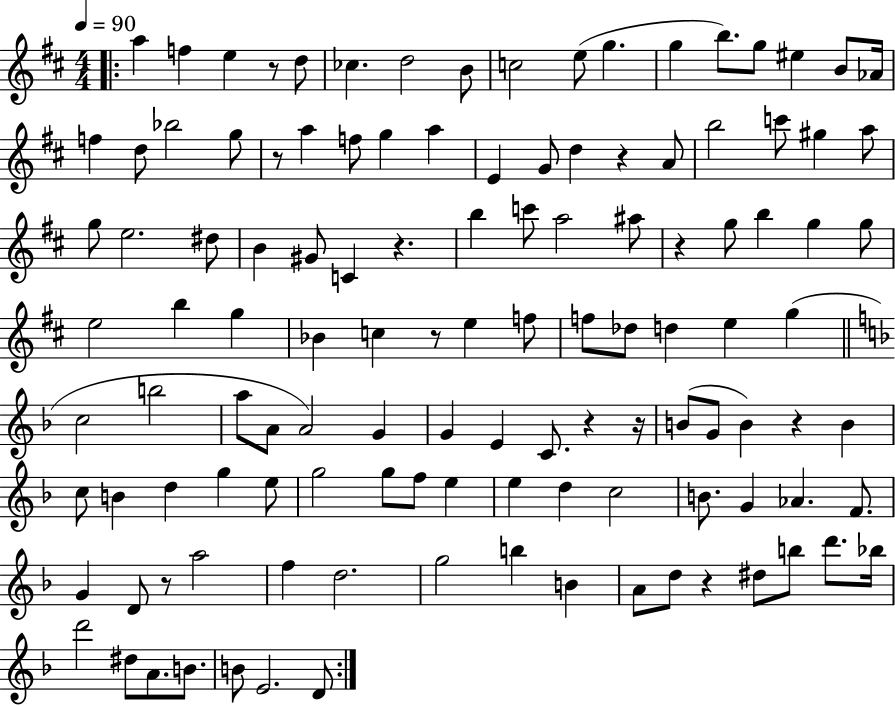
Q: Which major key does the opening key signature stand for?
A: D major